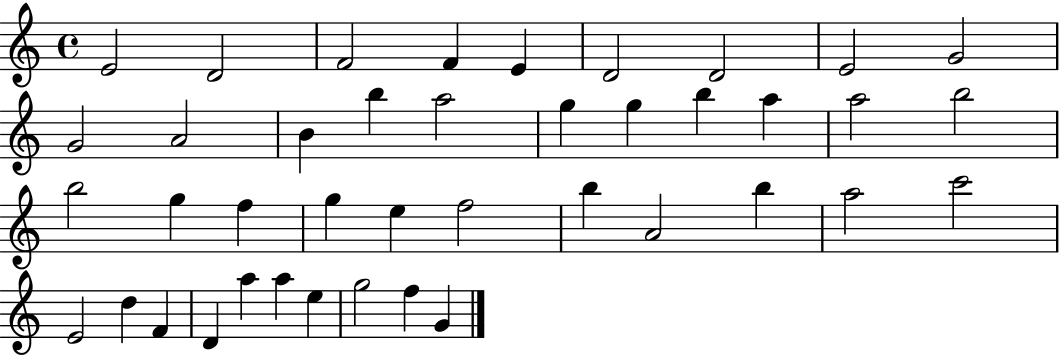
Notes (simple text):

E4/h D4/h F4/h F4/q E4/q D4/h D4/h E4/h G4/h G4/h A4/h B4/q B5/q A5/h G5/q G5/q B5/q A5/q A5/h B5/h B5/h G5/q F5/q G5/q E5/q F5/h B5/q A4/h B5/q A5/h C6/h E4/h D5/q F4/q D4/q A5/q A5/q E5/q G5/h F5/q G4/q